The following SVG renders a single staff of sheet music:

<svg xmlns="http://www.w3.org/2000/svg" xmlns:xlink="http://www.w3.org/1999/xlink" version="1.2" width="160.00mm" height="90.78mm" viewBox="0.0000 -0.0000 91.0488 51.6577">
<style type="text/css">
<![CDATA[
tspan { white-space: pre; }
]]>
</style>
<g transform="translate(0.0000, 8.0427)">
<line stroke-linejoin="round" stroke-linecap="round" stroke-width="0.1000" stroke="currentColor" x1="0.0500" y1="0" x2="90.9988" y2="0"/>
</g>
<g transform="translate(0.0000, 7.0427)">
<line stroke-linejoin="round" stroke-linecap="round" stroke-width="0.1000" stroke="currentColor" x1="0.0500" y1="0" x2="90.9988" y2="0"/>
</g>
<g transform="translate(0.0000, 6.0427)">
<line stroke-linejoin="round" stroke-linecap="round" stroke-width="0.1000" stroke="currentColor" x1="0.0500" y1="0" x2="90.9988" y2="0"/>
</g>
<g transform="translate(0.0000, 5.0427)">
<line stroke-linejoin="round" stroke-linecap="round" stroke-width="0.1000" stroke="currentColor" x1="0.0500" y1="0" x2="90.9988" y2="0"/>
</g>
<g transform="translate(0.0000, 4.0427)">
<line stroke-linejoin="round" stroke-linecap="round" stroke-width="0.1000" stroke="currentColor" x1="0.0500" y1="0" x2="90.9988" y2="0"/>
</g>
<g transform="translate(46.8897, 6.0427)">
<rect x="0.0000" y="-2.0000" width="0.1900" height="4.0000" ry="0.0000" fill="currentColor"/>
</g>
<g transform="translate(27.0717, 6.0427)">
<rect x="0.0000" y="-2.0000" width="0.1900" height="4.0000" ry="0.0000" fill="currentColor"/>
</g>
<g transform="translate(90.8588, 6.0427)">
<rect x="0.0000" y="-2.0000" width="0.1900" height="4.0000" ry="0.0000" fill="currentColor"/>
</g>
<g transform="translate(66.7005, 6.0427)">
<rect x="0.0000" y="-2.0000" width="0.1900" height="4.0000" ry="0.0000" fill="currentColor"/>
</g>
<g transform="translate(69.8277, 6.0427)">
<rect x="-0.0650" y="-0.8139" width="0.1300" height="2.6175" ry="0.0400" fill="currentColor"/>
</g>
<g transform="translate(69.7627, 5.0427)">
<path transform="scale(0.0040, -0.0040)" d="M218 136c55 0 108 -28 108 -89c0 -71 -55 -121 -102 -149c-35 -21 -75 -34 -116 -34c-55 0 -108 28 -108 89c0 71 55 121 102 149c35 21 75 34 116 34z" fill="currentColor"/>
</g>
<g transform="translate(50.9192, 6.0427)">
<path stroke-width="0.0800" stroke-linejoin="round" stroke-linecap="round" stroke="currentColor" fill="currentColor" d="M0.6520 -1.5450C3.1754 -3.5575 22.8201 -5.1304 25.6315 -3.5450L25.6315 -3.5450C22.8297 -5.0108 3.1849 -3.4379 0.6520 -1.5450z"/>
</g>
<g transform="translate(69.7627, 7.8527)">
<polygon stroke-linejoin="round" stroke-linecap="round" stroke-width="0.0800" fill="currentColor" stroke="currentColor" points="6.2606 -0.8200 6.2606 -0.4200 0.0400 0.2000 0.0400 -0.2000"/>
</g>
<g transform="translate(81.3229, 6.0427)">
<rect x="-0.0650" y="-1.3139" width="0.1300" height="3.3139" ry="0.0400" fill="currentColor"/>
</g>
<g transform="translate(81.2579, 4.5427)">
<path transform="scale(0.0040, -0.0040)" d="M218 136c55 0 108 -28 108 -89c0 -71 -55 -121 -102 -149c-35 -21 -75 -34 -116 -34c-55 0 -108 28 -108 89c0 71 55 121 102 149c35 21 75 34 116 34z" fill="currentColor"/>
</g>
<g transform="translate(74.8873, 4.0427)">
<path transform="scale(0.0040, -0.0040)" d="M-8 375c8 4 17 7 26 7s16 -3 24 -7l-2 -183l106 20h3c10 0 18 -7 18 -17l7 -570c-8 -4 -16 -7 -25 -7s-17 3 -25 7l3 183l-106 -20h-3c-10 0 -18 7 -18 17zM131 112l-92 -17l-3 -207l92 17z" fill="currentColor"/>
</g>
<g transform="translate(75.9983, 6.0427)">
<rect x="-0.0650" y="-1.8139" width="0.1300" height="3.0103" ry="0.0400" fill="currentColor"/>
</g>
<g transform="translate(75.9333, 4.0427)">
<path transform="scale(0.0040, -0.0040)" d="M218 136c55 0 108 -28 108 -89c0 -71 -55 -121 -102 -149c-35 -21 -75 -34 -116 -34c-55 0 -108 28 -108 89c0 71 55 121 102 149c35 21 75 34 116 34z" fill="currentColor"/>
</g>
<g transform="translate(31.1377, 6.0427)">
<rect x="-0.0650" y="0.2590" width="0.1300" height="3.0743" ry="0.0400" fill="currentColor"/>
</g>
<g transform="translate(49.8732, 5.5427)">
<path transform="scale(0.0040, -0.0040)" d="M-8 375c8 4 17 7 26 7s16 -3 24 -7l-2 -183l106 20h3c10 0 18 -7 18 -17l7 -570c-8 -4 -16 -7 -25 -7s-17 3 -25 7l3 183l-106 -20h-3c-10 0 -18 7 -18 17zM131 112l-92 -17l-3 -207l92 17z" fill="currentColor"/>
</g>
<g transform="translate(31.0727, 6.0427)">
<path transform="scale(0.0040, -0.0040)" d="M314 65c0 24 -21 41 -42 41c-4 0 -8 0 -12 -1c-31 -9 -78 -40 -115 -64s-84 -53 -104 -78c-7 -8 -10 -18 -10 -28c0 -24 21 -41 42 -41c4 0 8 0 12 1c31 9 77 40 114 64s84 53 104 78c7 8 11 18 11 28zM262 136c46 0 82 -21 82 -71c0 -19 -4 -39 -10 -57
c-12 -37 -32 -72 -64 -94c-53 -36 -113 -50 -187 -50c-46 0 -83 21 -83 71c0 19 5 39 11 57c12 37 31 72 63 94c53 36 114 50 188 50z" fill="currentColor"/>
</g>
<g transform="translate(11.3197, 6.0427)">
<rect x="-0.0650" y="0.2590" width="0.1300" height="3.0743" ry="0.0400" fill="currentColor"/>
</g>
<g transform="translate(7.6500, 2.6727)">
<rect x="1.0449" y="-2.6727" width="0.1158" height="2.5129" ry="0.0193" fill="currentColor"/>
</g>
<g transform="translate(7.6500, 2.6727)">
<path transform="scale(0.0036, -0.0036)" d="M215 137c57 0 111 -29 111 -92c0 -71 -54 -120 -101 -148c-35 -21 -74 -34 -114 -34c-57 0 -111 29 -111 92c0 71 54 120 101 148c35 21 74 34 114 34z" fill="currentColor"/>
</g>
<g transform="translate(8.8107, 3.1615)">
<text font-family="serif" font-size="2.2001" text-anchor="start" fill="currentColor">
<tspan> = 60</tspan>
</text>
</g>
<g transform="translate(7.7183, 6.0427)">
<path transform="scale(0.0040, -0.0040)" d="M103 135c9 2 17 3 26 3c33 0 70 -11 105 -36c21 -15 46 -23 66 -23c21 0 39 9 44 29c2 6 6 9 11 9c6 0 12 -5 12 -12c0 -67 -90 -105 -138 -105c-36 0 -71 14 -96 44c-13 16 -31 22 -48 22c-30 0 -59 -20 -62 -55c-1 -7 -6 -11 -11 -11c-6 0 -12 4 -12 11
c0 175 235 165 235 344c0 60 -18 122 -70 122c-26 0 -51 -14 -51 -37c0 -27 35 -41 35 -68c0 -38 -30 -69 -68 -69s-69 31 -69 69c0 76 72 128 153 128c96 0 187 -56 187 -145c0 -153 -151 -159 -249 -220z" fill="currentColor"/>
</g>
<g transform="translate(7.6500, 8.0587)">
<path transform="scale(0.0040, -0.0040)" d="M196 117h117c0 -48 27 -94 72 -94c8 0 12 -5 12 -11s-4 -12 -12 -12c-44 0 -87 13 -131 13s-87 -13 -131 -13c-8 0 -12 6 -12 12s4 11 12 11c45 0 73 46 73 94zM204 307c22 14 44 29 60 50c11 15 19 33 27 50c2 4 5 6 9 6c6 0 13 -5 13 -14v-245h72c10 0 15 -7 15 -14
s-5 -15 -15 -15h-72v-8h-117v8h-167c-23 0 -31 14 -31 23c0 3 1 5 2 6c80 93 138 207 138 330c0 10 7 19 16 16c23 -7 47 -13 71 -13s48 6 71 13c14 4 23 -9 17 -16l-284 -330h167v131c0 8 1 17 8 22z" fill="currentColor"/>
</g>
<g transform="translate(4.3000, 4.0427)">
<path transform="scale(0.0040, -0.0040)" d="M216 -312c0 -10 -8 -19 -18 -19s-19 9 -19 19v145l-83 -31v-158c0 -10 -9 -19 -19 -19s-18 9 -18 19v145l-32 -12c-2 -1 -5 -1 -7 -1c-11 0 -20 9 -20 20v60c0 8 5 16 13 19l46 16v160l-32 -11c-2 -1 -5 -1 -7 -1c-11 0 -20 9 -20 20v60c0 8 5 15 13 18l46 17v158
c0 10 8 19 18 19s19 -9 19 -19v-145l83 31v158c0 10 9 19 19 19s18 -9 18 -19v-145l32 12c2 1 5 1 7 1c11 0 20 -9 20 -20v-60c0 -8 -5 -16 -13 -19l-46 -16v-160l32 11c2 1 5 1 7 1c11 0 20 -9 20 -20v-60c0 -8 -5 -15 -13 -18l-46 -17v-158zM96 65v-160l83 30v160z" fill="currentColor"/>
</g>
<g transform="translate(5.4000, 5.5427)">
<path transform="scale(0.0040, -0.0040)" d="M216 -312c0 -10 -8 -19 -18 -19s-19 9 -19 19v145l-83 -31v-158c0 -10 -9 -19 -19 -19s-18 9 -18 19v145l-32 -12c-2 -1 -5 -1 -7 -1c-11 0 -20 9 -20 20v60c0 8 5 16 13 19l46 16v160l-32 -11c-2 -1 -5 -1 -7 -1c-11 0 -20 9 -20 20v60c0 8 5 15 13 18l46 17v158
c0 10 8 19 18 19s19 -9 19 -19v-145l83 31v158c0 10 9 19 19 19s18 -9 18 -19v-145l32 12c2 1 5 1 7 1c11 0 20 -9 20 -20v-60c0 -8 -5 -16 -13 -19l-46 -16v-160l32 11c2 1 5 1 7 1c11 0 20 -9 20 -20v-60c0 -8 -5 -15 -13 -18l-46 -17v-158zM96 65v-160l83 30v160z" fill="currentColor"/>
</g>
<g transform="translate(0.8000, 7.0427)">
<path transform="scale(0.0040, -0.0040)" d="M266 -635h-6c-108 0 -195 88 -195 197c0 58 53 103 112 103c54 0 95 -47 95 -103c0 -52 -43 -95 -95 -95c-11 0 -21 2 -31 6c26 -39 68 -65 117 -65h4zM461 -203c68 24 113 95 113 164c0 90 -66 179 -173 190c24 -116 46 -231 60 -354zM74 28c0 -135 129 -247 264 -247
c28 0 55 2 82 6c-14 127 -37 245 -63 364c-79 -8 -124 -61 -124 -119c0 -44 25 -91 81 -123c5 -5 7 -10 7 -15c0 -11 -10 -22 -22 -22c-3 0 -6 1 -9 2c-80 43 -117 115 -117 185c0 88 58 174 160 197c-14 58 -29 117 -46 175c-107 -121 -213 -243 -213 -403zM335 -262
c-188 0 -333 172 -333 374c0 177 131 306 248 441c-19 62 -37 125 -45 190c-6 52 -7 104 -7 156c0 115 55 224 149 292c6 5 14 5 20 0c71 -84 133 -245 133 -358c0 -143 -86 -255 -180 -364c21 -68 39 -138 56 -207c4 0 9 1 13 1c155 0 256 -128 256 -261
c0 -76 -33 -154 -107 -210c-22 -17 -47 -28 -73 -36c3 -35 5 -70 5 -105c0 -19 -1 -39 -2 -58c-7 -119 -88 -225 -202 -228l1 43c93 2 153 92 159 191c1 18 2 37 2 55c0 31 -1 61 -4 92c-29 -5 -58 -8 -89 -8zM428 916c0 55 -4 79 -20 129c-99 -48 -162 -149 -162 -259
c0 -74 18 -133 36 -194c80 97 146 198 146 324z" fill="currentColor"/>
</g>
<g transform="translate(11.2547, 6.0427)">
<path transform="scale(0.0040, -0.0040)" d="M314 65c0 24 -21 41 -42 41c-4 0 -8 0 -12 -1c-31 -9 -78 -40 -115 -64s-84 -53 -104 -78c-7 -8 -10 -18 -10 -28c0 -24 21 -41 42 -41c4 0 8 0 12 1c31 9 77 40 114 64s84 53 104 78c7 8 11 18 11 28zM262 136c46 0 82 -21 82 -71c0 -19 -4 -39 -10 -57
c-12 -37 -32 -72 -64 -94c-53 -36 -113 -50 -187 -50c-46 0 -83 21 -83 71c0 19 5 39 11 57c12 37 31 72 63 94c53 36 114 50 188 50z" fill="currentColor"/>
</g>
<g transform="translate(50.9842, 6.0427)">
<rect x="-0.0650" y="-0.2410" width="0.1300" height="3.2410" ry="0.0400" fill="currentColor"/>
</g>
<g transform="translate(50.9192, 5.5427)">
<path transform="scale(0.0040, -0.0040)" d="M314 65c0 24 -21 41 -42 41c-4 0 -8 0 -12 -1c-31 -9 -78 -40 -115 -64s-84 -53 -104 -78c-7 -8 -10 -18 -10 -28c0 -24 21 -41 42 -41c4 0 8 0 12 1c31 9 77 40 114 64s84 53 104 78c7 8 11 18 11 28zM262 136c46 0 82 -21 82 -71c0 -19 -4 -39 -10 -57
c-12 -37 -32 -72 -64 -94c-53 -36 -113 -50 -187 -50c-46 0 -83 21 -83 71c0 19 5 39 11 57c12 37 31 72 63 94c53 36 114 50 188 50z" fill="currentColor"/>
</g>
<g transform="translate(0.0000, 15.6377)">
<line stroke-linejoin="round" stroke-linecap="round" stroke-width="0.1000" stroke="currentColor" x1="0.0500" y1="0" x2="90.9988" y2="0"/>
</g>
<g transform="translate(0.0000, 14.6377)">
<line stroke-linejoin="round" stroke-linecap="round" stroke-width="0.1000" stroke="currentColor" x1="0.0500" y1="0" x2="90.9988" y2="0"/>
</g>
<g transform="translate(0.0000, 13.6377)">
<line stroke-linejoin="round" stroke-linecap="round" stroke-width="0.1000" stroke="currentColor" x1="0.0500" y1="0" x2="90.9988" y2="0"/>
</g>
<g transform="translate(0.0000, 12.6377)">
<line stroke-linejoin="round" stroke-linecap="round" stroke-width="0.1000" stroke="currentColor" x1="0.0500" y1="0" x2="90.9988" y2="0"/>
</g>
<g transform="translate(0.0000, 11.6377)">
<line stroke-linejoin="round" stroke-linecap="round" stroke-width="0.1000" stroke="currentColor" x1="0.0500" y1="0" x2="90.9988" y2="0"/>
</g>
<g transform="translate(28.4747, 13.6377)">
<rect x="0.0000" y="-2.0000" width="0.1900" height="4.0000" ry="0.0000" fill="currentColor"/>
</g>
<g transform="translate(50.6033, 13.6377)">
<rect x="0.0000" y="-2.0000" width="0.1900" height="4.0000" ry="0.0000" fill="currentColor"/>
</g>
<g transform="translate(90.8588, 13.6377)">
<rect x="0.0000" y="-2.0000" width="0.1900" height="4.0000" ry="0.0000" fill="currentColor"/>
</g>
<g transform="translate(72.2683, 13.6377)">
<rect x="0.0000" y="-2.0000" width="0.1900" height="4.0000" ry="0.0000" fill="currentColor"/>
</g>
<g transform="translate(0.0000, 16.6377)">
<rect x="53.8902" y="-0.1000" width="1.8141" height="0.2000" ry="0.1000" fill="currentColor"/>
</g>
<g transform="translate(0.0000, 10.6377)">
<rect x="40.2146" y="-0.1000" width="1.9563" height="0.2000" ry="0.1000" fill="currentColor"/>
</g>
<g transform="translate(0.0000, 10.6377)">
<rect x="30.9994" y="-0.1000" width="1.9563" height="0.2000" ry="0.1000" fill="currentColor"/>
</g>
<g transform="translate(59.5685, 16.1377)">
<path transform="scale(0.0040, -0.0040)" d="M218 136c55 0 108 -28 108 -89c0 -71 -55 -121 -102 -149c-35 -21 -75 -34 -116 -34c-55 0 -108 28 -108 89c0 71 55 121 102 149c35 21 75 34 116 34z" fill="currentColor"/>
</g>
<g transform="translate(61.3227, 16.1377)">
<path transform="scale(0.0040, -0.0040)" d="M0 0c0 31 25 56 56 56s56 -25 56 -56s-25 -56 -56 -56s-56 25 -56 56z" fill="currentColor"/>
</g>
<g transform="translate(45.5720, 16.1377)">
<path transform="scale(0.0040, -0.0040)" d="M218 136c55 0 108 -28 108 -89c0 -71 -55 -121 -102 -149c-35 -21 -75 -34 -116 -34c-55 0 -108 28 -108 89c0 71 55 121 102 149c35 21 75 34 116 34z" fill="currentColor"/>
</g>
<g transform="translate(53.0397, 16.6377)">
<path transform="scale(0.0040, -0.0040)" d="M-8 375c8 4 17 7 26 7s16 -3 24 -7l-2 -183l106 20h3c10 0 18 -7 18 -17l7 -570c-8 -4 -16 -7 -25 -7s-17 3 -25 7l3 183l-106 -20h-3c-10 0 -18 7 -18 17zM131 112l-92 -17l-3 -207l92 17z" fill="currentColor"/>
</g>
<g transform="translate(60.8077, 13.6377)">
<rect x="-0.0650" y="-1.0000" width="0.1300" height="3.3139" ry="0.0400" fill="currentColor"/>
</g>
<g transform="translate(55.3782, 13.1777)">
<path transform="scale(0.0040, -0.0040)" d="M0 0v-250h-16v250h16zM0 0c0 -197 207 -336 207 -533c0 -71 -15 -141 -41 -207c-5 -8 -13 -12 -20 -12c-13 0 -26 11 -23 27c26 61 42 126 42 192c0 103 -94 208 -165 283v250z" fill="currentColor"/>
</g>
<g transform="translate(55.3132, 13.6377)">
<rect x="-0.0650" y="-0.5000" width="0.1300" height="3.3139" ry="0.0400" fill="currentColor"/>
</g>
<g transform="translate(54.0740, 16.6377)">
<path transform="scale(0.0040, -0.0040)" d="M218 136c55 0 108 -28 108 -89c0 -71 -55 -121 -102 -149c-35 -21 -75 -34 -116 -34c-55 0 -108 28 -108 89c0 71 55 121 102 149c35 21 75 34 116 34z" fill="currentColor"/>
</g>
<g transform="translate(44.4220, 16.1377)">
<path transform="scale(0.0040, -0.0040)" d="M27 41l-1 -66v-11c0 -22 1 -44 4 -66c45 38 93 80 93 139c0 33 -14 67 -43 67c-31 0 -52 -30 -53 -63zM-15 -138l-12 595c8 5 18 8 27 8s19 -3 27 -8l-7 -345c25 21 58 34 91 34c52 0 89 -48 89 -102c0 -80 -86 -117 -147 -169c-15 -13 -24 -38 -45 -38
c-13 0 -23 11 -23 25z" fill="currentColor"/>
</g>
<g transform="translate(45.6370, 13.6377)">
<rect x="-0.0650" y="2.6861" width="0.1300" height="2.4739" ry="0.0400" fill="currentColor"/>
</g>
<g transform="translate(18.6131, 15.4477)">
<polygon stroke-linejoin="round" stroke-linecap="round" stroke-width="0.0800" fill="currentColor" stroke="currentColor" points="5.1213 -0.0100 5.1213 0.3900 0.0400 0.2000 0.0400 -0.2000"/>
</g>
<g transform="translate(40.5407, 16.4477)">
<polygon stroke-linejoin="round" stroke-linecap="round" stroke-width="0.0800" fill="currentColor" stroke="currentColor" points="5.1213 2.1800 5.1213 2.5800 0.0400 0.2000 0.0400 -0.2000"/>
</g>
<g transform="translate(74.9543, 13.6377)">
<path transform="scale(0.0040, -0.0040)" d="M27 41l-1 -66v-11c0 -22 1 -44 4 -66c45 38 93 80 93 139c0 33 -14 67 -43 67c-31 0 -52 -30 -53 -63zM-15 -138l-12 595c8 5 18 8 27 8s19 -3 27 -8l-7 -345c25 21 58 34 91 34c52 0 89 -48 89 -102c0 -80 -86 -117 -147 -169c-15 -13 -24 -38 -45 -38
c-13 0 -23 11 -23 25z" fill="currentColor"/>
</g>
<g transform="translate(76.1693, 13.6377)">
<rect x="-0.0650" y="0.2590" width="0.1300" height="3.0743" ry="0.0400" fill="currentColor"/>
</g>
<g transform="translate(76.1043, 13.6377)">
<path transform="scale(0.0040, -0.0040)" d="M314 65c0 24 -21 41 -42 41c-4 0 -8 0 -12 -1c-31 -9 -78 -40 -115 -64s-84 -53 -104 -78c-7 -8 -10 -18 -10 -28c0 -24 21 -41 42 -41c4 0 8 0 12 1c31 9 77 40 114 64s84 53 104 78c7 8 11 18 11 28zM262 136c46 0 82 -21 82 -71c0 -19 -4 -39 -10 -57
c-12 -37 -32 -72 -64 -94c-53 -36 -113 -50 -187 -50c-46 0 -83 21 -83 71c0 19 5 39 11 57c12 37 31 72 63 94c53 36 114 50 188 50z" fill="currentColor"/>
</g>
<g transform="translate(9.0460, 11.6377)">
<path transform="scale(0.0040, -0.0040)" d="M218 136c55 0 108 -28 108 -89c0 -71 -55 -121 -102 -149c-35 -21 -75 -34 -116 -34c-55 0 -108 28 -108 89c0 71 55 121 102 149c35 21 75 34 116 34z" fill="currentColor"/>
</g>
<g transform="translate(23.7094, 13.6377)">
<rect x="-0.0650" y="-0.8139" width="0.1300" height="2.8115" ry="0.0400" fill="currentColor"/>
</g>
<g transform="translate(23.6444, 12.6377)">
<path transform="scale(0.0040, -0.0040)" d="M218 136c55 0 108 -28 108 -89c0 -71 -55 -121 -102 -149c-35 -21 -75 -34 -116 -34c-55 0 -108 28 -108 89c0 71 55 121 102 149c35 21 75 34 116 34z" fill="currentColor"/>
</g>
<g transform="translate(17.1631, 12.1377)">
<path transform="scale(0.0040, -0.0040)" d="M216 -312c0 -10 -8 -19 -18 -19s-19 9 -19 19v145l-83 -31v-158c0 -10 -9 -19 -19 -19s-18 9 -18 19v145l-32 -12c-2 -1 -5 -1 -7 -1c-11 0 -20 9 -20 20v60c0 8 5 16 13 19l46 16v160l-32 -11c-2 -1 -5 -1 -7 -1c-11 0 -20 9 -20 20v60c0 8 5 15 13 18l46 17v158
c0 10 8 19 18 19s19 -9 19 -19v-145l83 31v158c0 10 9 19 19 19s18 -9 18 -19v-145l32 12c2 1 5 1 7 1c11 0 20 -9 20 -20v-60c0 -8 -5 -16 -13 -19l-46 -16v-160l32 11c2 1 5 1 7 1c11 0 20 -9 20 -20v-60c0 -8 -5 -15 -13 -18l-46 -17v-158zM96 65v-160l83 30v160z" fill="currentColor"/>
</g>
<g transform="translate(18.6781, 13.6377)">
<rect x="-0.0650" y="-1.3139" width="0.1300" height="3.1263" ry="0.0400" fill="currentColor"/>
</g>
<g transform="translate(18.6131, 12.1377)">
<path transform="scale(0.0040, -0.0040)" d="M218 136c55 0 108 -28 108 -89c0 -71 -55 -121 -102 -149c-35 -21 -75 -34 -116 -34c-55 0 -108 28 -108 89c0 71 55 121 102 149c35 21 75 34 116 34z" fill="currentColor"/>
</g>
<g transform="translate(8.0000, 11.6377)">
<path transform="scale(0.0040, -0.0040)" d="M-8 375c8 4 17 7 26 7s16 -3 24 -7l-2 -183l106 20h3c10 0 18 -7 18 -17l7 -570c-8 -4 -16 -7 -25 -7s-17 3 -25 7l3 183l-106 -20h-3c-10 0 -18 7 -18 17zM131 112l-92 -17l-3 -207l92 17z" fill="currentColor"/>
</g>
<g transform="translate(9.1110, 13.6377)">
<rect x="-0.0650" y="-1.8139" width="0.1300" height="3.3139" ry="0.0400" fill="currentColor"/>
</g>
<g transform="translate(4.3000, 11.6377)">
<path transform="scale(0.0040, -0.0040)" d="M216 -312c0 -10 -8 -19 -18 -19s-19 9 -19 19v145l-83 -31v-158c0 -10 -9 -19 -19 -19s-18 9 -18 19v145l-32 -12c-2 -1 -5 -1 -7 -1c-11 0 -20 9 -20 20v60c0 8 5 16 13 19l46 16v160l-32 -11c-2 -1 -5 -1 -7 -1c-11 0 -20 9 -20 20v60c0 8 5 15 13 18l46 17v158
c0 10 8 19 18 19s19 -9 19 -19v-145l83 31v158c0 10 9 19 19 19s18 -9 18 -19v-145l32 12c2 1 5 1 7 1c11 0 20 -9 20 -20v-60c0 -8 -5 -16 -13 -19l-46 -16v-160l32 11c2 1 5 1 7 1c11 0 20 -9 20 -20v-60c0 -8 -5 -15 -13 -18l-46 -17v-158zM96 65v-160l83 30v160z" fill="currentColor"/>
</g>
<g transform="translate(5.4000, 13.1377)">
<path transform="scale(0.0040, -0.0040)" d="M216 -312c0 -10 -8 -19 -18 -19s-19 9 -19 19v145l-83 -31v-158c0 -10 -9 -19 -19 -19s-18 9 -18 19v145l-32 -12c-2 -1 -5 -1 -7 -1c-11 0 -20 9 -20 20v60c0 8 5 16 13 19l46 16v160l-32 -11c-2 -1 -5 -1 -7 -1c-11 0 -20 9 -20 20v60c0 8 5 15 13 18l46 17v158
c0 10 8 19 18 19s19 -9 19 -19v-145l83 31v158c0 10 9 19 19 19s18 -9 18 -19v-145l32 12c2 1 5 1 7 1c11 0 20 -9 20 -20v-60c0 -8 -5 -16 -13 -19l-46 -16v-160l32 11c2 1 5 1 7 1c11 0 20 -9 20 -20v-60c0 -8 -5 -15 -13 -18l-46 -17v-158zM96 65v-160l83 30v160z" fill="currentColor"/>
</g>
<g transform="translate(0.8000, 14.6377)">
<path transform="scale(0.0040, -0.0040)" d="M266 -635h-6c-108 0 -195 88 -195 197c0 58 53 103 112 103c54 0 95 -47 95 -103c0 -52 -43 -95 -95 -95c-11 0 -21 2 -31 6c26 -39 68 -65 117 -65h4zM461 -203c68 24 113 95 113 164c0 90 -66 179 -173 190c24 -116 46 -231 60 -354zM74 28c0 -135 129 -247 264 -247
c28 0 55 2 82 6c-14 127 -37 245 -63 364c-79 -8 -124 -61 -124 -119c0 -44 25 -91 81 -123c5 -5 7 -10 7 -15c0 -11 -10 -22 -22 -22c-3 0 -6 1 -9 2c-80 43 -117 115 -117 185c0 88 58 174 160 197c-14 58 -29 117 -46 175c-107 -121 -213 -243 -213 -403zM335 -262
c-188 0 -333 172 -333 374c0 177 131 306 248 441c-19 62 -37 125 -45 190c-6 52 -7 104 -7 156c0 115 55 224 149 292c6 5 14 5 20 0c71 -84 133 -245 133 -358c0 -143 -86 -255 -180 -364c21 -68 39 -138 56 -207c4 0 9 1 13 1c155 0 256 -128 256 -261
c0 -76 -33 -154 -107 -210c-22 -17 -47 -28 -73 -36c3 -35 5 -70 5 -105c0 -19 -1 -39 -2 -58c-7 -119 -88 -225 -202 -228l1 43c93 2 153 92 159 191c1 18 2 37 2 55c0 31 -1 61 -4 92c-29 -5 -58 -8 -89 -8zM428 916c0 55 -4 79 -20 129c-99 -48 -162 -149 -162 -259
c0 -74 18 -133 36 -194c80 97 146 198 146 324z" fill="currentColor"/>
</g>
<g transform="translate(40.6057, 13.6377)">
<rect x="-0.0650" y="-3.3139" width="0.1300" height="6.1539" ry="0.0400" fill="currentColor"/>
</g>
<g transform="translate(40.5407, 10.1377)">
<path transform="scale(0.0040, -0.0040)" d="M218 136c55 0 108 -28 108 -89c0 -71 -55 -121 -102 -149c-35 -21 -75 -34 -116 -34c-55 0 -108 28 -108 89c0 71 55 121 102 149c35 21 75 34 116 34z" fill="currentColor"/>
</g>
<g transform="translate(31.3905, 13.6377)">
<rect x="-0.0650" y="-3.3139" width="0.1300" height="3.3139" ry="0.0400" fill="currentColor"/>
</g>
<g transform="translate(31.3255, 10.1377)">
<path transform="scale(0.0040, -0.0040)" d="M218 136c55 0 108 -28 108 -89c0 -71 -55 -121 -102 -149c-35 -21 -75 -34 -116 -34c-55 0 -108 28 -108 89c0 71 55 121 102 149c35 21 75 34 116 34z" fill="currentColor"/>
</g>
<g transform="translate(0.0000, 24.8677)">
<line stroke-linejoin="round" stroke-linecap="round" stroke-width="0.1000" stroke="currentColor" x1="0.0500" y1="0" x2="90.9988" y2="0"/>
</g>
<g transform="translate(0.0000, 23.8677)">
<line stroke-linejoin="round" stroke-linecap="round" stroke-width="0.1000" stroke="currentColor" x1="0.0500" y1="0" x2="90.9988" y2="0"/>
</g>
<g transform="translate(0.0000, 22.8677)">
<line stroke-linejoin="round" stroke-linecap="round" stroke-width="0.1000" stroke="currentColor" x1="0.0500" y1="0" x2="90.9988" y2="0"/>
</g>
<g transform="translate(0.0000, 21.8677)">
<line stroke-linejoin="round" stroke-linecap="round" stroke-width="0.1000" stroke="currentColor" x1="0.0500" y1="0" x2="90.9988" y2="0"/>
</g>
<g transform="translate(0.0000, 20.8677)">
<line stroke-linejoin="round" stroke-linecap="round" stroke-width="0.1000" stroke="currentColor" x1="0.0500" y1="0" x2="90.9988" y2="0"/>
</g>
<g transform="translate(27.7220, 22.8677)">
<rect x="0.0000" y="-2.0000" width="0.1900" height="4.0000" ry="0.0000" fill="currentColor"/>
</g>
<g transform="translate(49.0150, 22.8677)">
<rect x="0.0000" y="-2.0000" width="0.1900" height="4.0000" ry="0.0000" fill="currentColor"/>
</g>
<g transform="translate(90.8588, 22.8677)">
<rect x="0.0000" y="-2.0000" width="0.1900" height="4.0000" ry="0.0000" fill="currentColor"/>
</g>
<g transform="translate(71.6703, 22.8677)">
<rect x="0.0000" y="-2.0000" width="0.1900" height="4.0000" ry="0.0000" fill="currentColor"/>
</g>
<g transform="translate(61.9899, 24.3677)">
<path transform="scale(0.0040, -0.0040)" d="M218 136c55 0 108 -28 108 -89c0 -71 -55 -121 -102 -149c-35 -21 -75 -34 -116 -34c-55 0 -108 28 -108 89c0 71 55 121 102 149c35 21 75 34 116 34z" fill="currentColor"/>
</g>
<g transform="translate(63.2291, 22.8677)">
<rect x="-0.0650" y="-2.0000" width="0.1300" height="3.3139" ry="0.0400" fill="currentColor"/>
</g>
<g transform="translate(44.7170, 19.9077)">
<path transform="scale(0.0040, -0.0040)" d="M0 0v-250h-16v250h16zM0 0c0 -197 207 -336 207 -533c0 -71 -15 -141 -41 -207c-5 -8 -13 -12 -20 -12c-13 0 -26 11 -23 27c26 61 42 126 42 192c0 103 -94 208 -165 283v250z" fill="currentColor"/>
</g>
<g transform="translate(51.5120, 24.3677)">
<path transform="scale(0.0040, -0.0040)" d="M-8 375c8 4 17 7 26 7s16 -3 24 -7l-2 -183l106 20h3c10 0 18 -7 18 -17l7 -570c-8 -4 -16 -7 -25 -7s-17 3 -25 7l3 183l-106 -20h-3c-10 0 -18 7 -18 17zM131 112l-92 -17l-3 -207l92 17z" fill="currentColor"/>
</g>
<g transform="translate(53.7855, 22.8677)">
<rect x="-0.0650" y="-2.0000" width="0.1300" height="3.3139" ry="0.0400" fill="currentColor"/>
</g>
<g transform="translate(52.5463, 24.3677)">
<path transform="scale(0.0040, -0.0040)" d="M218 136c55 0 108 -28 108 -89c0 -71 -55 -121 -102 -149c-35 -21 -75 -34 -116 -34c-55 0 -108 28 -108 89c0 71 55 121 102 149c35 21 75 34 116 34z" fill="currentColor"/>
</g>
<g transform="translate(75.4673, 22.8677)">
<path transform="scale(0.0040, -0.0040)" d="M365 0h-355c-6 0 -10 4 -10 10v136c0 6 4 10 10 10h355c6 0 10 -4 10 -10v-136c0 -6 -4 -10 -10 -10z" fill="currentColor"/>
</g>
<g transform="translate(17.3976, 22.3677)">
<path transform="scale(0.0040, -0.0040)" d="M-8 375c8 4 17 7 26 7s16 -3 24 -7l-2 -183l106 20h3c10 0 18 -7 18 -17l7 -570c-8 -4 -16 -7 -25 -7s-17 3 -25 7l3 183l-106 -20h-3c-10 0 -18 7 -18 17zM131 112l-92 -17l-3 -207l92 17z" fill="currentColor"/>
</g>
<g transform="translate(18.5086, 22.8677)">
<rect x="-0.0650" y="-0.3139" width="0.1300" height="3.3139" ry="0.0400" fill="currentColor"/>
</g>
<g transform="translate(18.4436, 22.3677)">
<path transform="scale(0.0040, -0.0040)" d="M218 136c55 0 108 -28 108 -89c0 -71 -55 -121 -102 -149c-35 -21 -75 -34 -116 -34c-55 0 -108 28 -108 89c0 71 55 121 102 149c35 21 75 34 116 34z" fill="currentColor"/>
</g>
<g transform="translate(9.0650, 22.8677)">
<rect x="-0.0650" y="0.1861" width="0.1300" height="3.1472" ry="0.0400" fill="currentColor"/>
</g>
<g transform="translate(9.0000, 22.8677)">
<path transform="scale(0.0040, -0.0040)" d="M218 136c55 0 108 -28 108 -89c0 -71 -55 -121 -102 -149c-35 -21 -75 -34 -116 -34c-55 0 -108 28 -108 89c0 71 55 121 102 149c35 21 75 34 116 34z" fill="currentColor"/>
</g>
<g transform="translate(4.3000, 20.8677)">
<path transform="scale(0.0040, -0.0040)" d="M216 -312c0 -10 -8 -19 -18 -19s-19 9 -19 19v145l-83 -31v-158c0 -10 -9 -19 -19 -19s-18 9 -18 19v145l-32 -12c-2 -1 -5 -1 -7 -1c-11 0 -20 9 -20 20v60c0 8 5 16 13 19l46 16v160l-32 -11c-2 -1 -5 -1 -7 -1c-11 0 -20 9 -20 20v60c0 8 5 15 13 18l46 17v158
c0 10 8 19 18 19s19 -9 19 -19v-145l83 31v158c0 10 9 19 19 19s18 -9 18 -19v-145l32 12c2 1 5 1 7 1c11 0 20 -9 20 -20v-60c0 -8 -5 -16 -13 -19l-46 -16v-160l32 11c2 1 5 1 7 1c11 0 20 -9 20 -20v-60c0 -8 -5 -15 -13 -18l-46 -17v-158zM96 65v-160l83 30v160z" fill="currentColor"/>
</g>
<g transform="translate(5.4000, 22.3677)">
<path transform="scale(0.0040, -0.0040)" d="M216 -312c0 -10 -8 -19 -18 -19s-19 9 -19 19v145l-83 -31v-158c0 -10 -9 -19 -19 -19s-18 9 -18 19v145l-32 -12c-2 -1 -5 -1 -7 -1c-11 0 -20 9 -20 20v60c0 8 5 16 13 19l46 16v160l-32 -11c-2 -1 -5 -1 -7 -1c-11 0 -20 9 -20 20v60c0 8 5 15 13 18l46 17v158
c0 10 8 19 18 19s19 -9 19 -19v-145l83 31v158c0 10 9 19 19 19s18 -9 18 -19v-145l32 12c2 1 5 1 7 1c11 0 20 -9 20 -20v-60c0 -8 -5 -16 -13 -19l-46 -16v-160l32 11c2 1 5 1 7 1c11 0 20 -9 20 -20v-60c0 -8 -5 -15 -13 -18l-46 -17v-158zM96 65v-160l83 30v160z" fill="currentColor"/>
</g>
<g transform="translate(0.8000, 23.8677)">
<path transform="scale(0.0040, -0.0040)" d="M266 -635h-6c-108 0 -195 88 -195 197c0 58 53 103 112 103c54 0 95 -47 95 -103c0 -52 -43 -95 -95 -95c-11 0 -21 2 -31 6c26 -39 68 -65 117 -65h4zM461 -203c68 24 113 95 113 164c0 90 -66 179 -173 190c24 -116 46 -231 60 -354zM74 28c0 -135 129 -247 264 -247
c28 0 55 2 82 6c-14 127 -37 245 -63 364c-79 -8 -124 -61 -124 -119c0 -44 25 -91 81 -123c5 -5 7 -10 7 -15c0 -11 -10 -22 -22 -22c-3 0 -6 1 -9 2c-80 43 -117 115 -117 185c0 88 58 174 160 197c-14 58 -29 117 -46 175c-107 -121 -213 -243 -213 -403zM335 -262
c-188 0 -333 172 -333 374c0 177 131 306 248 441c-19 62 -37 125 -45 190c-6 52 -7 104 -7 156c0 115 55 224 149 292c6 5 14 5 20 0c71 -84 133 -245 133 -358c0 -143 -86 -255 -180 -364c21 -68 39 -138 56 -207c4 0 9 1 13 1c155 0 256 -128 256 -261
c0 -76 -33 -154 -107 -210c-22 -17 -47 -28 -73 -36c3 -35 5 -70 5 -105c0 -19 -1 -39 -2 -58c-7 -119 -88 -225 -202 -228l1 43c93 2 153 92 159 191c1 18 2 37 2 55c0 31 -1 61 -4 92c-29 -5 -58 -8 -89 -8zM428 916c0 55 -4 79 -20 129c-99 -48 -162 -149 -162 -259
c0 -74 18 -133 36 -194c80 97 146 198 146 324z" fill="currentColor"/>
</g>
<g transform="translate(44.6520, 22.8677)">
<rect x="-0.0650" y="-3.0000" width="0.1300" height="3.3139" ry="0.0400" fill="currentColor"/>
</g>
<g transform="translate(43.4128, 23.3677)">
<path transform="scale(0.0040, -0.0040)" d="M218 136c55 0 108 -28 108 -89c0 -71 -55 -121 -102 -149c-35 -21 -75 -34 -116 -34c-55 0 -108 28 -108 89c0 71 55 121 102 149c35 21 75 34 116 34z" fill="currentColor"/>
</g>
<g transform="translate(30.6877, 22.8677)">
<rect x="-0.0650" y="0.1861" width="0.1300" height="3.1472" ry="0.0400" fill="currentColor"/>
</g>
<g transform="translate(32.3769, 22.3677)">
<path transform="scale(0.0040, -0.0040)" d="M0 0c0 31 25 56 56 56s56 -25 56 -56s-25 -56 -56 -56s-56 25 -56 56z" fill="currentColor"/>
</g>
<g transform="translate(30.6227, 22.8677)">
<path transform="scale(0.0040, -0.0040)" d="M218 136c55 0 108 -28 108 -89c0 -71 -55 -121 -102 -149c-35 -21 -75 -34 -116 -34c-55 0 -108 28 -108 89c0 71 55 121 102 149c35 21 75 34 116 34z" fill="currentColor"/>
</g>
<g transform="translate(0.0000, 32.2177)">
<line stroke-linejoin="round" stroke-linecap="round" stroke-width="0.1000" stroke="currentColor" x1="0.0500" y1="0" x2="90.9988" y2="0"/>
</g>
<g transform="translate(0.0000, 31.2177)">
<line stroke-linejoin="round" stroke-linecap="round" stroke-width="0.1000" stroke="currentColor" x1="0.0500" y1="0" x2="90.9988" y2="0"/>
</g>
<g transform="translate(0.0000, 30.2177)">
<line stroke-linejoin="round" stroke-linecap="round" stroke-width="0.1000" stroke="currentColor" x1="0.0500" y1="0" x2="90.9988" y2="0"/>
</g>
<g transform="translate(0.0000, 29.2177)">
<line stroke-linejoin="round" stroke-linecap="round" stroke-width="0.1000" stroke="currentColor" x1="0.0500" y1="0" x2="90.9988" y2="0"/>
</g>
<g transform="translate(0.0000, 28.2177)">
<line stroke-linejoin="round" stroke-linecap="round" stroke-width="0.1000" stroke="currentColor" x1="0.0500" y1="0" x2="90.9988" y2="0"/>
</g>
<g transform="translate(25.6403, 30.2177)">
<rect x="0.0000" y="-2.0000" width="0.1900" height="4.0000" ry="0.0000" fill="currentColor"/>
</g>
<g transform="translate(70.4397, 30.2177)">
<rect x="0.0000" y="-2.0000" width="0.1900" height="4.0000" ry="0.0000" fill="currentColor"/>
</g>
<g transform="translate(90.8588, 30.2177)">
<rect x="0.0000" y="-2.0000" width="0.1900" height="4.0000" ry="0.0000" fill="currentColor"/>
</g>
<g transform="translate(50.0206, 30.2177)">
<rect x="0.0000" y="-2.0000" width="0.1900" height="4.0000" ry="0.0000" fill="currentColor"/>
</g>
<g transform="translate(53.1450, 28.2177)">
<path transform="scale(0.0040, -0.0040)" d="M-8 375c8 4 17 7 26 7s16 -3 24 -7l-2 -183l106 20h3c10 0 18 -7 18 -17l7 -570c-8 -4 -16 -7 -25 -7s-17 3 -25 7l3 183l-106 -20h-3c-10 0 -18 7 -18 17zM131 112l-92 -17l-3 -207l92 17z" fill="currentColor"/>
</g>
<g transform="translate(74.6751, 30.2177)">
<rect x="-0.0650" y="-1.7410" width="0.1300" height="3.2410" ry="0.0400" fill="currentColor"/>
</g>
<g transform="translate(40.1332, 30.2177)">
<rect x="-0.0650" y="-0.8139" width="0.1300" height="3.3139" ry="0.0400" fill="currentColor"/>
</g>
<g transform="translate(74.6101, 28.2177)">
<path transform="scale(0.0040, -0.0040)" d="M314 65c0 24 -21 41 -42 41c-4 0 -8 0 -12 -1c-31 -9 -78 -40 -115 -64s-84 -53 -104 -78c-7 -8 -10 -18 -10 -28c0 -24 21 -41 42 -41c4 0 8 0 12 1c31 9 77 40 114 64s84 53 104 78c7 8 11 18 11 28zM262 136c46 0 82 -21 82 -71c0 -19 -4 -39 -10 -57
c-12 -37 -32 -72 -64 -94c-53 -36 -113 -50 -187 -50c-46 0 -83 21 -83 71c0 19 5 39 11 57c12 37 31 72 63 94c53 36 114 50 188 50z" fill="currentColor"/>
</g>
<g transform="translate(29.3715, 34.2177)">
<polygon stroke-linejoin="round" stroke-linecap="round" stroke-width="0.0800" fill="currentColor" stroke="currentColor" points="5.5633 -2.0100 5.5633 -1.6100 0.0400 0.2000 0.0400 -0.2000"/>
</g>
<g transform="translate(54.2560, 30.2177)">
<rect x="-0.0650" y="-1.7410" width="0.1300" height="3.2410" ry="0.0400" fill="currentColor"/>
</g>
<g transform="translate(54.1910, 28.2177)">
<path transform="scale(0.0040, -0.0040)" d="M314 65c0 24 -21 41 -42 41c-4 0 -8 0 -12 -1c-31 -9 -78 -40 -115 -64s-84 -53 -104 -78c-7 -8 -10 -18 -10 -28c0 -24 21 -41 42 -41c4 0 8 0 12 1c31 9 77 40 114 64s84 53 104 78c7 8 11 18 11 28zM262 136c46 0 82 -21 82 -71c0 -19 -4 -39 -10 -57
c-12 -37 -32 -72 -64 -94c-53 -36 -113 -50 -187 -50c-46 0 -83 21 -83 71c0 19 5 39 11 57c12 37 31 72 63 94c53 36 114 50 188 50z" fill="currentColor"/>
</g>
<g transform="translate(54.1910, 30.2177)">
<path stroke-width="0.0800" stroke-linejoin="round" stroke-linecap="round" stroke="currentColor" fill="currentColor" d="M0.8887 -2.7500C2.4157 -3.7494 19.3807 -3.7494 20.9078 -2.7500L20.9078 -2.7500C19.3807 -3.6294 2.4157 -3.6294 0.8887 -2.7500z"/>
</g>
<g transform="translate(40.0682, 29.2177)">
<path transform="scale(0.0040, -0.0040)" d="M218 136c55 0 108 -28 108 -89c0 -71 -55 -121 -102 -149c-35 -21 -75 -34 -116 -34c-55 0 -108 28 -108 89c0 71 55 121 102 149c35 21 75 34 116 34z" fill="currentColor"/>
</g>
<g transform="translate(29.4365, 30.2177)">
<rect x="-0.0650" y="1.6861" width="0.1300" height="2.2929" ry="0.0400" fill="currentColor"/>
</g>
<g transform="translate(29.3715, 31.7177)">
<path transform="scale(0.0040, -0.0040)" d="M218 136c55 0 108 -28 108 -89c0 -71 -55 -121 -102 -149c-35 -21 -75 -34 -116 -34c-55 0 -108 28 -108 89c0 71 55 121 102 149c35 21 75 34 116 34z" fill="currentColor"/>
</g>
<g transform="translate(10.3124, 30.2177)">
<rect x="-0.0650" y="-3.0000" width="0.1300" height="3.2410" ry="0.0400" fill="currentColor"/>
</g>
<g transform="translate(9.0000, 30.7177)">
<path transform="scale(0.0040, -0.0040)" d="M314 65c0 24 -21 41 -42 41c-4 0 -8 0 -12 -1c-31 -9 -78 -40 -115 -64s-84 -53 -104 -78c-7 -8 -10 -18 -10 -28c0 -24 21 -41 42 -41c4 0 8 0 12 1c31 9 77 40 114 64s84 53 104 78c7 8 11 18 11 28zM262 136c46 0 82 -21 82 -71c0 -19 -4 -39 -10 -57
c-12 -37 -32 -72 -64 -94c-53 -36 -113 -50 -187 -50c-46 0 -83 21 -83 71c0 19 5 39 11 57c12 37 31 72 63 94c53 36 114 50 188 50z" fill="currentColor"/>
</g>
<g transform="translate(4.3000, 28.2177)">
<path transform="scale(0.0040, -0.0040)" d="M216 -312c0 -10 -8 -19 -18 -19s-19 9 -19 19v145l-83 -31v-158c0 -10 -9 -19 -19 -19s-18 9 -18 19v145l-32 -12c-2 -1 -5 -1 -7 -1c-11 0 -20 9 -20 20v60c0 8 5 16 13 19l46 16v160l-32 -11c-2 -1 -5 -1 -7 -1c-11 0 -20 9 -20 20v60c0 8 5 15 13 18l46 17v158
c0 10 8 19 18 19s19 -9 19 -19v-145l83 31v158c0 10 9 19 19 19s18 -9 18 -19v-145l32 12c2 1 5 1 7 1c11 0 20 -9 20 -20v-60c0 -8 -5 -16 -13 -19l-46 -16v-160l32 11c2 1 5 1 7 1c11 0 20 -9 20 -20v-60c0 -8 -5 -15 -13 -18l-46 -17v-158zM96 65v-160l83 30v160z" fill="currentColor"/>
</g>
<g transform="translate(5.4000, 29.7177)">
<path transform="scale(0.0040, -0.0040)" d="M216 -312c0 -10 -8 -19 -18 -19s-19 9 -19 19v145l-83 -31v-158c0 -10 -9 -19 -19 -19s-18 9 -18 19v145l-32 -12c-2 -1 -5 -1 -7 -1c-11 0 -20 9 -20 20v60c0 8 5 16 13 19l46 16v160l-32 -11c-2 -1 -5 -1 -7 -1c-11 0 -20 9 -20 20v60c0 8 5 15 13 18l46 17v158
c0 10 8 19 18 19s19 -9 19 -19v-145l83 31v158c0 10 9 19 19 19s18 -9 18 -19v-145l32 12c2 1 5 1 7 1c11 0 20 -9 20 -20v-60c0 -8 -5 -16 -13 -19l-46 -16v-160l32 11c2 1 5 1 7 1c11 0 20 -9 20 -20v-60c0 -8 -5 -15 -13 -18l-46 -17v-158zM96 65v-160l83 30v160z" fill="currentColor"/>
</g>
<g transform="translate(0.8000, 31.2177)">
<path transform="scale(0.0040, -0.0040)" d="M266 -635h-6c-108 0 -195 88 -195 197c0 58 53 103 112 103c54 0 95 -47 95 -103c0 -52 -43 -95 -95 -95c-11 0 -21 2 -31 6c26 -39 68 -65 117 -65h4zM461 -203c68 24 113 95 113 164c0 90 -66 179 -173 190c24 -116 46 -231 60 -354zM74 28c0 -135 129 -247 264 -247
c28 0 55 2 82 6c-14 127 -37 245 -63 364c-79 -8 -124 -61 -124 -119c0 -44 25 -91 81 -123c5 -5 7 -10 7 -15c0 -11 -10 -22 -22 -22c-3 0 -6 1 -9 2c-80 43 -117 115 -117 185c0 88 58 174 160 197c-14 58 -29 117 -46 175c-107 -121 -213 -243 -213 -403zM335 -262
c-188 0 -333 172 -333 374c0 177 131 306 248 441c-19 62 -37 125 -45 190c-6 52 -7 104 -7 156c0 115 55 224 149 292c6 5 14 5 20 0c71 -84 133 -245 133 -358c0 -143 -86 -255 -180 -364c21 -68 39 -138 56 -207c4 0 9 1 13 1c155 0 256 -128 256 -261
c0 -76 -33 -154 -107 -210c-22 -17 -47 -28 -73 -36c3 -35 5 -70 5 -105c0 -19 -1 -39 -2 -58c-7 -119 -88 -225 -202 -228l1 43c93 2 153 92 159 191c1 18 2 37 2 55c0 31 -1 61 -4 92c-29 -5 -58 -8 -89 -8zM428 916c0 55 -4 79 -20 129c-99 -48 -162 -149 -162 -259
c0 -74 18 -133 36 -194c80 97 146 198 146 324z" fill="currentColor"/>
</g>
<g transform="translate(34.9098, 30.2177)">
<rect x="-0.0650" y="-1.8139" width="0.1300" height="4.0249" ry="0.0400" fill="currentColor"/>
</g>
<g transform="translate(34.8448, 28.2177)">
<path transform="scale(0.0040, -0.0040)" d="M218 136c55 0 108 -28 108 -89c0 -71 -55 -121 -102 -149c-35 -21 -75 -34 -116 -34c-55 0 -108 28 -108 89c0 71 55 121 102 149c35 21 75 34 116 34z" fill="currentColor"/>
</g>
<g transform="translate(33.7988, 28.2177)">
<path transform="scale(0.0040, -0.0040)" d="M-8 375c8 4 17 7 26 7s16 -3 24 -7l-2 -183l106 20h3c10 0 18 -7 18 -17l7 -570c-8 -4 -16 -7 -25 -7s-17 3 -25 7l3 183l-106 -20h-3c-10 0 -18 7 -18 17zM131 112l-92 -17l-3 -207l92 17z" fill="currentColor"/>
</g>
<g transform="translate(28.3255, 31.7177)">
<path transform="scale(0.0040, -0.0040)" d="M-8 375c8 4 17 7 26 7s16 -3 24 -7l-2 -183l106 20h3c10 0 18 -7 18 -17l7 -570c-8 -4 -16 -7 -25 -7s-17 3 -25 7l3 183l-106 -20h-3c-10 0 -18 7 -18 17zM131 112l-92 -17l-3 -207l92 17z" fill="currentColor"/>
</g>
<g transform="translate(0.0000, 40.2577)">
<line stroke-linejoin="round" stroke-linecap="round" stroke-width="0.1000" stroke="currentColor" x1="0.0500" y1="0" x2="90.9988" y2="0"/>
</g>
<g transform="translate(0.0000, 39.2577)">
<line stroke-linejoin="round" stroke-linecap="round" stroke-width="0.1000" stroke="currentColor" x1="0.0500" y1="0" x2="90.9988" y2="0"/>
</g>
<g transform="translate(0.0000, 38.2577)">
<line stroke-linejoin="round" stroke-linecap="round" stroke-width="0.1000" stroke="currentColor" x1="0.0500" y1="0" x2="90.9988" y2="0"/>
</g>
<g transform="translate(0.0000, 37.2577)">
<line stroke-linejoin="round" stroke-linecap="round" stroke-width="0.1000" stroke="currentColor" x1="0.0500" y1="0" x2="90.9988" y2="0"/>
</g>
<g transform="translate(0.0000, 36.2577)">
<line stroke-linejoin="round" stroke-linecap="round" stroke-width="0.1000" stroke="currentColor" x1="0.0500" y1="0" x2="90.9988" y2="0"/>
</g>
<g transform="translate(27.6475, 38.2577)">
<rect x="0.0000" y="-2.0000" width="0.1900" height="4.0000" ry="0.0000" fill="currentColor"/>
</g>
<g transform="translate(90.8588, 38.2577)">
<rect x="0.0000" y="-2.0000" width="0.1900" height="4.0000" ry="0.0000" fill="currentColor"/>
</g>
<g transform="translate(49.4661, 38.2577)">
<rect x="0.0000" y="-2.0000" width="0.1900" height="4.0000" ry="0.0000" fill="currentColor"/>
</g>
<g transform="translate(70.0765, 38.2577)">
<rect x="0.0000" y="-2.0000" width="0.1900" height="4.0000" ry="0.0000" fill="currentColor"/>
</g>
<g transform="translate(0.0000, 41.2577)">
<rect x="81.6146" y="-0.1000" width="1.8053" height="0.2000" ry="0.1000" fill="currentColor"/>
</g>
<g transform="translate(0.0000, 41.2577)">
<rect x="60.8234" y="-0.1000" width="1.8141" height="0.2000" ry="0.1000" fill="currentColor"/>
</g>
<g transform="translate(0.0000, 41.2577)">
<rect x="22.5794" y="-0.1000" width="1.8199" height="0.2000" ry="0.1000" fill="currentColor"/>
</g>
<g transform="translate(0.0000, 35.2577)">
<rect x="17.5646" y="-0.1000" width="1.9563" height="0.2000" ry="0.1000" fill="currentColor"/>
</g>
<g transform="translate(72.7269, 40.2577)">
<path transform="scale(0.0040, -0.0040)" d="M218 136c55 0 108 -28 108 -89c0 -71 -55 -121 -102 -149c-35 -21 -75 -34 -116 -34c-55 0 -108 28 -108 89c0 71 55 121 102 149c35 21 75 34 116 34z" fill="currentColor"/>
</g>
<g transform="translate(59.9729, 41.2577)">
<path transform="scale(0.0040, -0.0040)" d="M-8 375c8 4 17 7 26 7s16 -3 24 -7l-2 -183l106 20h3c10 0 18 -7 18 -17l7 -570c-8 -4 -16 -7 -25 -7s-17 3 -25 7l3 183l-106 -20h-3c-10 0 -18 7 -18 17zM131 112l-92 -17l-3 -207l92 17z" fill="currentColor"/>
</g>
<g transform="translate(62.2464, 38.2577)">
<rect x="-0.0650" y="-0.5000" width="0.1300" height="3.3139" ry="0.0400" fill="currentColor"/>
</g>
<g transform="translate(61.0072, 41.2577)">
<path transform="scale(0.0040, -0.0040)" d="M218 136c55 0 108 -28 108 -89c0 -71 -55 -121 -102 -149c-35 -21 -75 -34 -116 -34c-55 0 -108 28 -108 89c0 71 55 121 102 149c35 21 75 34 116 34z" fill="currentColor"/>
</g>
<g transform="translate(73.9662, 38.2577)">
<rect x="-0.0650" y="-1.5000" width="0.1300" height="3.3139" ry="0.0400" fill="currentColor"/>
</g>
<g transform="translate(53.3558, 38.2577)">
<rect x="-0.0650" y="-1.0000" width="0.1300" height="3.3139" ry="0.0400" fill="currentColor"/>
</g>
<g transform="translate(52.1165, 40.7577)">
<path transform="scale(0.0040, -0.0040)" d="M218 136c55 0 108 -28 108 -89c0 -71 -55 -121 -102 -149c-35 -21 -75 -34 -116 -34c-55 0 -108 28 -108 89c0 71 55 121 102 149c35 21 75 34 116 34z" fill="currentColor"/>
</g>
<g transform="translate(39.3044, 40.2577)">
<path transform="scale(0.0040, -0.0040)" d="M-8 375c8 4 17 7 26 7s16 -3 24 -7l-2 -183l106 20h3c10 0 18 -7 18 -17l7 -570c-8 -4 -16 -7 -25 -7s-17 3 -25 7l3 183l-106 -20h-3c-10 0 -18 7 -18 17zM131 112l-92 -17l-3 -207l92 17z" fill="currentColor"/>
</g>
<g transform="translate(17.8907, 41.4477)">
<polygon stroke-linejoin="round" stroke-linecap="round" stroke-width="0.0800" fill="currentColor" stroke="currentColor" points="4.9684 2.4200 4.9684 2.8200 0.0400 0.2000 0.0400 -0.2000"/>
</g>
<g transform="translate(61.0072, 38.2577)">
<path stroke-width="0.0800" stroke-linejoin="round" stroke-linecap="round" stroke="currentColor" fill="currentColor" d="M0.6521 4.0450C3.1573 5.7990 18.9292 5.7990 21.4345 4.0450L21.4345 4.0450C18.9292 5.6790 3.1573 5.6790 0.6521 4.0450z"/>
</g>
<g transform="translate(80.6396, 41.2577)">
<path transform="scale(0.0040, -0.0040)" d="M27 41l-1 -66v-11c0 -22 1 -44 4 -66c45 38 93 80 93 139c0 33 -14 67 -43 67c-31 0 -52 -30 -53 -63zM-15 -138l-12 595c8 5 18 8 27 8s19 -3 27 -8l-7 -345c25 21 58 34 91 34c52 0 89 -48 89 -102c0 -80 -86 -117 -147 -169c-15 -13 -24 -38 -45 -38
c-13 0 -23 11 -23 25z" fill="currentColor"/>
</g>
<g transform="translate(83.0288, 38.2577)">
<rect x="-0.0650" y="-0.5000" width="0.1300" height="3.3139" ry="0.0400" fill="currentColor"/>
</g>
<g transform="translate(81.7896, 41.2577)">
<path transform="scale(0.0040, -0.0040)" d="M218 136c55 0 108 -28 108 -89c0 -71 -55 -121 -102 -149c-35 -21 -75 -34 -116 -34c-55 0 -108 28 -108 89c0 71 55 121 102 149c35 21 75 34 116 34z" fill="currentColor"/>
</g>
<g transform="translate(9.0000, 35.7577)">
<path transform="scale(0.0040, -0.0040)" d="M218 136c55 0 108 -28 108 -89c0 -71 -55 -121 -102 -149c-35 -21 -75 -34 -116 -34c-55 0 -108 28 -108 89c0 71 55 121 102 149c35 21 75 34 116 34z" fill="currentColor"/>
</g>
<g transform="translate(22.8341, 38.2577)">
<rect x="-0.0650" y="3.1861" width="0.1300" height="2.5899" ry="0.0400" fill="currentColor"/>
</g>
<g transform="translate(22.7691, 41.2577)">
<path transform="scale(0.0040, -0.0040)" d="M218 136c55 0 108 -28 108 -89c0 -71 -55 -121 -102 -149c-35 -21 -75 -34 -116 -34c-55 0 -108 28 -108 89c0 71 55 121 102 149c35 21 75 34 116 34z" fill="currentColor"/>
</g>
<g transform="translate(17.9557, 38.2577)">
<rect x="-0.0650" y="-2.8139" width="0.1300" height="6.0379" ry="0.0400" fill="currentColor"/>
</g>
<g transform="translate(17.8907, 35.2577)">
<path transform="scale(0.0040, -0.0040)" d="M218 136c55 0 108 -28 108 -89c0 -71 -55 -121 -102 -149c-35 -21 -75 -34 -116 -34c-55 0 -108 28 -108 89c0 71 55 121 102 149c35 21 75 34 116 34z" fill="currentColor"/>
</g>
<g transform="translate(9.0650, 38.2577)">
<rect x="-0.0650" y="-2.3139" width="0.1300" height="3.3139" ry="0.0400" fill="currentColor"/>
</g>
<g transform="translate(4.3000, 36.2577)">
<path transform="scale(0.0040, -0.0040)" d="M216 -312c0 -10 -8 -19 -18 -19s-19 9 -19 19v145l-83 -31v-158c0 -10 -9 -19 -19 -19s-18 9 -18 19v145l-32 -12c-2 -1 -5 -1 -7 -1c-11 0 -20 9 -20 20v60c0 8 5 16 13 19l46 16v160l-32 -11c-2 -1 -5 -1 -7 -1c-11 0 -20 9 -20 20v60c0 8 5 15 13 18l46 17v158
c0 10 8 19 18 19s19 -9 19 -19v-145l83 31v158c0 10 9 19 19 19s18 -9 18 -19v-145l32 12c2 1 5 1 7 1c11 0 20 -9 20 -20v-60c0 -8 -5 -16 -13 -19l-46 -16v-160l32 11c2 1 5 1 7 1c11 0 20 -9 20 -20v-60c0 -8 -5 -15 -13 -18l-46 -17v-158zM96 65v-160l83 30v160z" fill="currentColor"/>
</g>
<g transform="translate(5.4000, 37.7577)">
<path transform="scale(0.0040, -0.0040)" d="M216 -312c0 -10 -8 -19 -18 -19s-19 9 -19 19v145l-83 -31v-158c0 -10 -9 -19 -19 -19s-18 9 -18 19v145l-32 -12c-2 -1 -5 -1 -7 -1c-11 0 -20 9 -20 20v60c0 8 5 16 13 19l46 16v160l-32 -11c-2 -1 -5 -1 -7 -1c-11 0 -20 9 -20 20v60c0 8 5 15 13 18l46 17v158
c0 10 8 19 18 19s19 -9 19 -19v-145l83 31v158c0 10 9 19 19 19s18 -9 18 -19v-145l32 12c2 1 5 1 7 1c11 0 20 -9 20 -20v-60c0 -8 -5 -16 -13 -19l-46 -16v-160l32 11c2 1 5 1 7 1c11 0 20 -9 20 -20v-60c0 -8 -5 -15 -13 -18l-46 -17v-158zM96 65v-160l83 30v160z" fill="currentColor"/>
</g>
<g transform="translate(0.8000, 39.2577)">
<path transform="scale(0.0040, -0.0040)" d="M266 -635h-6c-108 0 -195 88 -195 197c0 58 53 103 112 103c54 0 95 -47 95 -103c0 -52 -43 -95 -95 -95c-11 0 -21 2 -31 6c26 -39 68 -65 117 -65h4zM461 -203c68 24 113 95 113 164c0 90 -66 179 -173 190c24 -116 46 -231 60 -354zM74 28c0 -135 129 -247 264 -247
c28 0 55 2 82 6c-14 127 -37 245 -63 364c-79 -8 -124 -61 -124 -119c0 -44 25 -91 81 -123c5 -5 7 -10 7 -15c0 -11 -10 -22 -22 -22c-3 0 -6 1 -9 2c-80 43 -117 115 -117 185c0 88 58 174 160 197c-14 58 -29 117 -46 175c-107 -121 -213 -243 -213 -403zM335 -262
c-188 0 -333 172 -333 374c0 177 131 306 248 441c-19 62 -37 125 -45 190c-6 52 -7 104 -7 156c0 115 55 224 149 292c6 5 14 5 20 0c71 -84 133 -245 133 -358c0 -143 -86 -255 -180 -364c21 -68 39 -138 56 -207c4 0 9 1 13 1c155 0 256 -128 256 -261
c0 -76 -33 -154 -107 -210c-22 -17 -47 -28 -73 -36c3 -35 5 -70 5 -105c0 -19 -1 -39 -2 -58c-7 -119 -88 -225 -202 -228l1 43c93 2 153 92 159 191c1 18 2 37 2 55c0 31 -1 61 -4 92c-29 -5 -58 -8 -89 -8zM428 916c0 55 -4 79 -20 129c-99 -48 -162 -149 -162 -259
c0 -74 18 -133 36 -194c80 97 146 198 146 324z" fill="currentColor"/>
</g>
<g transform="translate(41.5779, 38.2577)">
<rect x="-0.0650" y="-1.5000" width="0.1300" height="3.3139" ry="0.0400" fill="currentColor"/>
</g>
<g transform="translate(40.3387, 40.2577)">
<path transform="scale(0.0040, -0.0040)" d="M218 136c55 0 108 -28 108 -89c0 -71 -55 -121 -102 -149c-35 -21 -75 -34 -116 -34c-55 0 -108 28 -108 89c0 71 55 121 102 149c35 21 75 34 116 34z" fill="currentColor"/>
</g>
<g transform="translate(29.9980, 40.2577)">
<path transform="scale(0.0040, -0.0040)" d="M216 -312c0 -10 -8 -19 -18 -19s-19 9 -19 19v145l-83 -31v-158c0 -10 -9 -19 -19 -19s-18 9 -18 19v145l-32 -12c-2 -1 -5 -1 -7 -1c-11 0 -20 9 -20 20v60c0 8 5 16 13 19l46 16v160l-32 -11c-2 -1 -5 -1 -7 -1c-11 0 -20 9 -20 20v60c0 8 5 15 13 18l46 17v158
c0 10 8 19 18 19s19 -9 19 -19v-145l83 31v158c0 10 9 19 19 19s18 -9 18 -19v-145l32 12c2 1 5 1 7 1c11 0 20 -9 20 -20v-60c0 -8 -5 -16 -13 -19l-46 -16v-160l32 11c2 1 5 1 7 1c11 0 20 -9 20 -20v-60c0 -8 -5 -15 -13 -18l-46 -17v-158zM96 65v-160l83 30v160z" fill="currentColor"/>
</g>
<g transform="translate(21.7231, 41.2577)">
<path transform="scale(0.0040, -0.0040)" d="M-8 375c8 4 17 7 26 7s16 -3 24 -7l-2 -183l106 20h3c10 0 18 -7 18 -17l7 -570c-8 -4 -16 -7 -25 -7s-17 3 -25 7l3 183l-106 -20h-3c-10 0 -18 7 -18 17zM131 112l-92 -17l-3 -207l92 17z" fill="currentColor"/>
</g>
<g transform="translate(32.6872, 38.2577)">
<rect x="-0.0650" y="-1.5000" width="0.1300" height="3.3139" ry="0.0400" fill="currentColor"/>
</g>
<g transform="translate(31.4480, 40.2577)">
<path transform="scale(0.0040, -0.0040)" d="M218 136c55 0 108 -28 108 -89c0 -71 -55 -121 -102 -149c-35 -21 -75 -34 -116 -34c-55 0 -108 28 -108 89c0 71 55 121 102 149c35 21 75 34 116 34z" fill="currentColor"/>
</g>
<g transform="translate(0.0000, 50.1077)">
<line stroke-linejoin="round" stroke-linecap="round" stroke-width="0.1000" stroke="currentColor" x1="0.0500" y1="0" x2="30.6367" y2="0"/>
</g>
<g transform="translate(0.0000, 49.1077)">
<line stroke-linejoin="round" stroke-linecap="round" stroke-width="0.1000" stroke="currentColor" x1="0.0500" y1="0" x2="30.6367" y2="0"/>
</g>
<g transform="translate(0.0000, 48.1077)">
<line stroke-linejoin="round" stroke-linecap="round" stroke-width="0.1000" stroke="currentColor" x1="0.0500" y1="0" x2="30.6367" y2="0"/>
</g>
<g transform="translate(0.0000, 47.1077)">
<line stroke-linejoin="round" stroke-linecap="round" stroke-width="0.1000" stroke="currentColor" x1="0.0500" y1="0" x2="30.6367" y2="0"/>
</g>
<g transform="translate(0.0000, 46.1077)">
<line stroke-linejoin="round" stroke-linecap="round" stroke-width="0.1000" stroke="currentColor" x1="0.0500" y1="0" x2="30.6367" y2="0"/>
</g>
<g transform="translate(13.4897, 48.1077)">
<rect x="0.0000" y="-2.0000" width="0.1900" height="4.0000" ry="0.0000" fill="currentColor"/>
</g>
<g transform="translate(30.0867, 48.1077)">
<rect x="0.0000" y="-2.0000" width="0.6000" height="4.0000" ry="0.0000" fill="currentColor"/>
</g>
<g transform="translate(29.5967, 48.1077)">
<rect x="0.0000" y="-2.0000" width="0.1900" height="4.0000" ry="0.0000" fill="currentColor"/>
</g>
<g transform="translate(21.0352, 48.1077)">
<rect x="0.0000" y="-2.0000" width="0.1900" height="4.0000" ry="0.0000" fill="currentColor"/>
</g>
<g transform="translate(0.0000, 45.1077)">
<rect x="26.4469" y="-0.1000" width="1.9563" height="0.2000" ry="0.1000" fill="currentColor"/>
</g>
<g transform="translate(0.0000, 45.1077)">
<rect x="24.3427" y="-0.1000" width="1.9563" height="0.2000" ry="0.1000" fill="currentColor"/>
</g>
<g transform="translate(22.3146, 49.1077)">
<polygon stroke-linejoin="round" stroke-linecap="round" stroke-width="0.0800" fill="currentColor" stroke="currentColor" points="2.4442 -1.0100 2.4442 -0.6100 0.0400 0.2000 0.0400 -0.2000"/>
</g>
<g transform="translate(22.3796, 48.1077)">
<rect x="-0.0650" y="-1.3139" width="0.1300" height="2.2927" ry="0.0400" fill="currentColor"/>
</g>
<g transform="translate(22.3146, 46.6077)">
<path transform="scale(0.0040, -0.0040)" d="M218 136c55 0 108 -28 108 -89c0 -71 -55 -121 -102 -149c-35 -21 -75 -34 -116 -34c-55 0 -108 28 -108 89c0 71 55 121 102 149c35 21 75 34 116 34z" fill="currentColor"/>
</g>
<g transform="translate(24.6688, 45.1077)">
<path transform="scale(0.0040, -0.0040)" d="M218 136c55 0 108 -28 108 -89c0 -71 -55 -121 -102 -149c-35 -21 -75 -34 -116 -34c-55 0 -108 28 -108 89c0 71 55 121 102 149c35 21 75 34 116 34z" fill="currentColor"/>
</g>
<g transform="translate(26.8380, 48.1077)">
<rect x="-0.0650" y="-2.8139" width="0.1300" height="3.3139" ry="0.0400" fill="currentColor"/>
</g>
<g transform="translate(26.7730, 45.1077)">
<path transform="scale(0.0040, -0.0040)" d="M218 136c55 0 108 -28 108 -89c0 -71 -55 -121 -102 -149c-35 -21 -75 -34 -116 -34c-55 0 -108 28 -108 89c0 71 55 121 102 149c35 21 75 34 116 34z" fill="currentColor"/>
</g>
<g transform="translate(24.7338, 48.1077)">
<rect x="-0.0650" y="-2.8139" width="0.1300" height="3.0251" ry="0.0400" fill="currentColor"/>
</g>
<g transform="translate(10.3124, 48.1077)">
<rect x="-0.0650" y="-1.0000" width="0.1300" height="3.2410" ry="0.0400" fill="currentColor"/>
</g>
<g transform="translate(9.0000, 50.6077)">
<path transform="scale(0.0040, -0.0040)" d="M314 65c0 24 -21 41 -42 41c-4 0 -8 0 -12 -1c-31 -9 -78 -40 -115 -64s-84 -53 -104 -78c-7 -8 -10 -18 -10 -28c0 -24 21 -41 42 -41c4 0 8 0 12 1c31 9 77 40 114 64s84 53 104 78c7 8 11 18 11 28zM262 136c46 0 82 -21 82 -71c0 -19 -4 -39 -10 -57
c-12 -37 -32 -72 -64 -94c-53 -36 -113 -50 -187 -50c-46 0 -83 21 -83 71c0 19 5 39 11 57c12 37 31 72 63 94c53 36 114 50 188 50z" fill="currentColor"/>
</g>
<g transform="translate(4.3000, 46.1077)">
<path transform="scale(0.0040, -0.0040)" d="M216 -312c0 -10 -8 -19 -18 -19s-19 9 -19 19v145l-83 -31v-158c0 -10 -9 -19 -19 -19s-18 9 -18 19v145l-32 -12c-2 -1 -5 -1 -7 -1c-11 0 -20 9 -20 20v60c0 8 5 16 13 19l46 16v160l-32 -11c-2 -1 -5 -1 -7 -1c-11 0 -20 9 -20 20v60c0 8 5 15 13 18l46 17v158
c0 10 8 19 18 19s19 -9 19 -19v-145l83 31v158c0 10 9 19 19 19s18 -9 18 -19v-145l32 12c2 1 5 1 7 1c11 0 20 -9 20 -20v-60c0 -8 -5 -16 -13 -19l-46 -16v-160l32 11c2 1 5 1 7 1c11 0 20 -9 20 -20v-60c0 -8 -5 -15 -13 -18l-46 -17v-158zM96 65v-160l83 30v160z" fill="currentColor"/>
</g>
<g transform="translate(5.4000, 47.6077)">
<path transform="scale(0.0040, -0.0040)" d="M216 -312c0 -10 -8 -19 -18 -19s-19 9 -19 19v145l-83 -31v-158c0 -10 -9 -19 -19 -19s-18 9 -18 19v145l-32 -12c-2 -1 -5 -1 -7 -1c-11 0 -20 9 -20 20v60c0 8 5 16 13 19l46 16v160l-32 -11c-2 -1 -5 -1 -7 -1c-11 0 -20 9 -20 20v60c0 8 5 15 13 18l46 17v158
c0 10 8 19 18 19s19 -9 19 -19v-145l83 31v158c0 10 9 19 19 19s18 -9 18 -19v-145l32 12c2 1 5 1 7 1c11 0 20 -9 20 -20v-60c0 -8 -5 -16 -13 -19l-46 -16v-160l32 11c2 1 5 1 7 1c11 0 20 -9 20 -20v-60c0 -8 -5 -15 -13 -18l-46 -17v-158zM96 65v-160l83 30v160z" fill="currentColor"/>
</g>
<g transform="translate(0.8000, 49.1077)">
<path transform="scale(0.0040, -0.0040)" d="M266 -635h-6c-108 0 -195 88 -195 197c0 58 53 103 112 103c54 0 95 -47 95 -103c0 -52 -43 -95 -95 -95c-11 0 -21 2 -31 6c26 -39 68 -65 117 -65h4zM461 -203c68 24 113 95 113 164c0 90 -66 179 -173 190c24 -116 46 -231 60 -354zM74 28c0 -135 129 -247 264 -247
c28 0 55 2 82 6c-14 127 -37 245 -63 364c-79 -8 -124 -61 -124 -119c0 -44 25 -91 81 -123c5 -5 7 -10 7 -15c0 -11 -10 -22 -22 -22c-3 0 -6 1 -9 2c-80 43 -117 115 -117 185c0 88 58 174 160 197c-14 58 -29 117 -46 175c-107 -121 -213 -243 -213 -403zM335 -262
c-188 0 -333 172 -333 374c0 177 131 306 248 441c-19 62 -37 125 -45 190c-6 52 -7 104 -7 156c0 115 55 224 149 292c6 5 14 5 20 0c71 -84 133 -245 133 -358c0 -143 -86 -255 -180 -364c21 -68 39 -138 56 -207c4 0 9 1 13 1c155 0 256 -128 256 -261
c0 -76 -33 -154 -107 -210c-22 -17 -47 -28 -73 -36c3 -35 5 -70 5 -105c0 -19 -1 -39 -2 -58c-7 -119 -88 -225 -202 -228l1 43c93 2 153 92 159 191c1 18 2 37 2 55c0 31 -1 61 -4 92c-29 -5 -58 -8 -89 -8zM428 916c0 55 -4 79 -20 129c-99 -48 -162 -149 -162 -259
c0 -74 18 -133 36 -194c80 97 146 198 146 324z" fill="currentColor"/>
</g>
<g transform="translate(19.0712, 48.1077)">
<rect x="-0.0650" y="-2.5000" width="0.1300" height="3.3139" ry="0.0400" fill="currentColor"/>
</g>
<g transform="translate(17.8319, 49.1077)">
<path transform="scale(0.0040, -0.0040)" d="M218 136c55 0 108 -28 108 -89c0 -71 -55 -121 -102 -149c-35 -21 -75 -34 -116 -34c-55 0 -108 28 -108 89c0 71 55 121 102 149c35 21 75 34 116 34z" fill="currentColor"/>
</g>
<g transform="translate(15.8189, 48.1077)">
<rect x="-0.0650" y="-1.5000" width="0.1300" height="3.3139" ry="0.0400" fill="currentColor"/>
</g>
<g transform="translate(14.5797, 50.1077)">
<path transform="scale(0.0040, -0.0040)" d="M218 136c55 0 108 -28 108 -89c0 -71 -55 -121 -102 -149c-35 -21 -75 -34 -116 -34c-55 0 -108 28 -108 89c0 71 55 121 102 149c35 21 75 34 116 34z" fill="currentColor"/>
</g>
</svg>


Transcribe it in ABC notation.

X:1
T:
M:2/4
L:1/8
Q:1/4=60
K:D
B4 | B4 | (=c4 | d =f) e2 |
=f2 ^e d | b2 b _D | =C D3 | _B4 |
B2 =c2 | B3 A | =F2 =F2 | z4 |
A4 | =F =f d2 | =f4- | =f4 |
g2 a =C | ^E2 =E2 | D2 (=C2 | E2 _C2) |
D4 | E2 G2 | e a a2 |]